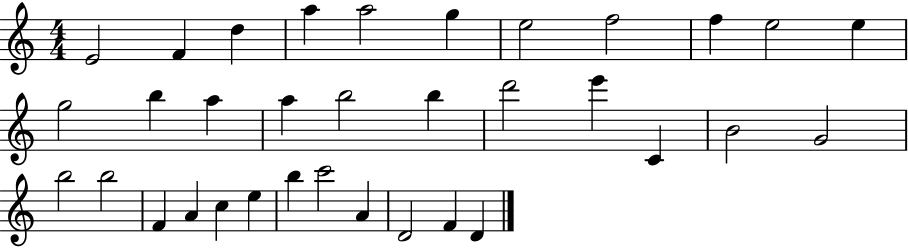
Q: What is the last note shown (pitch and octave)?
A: D4